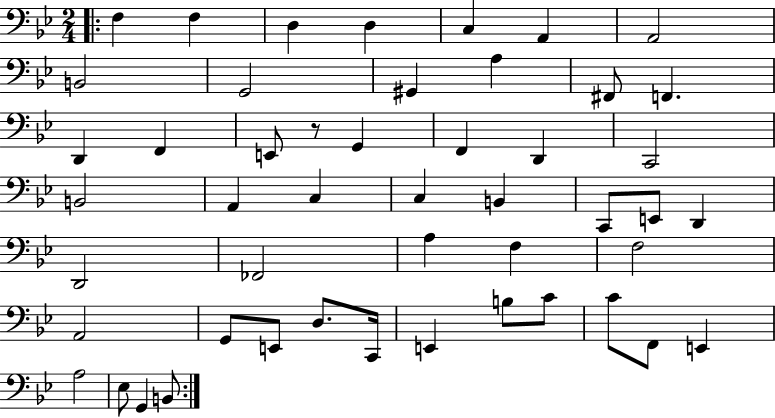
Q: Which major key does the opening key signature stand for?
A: Bb major